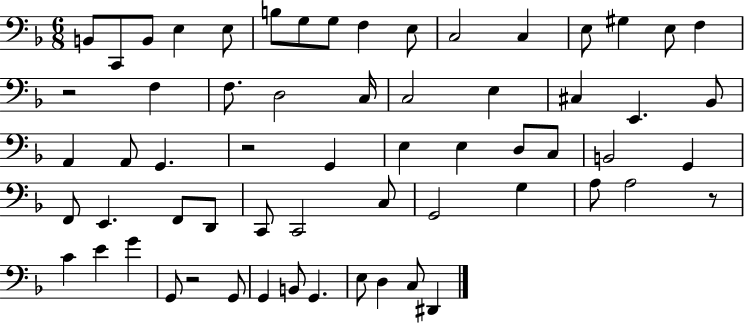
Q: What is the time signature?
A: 6/8